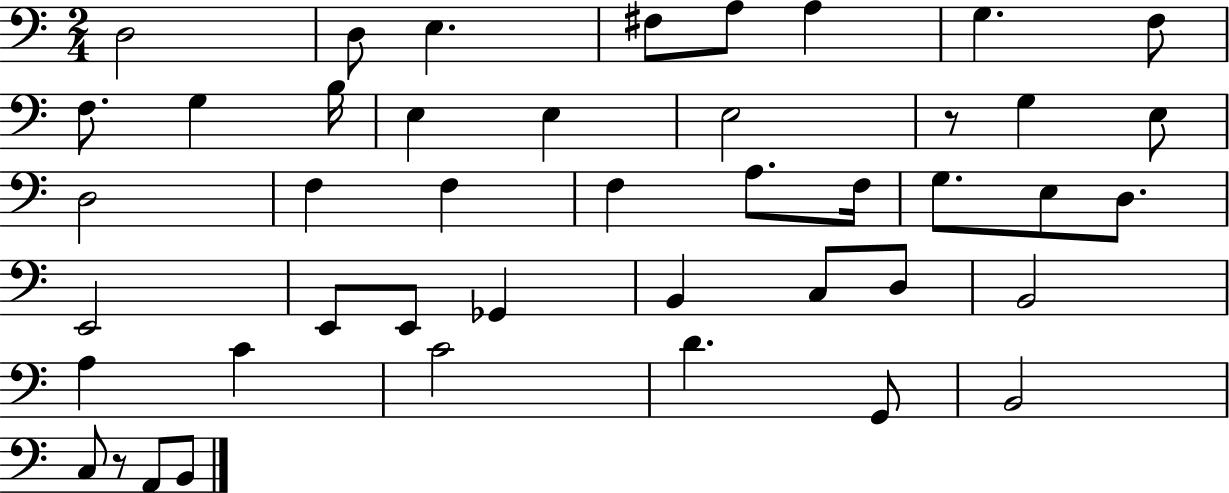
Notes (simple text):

D3/h D3/e E3/q. F#3/e A3/e A3/q G3/q. F3/e F3/e. G3/q B3/s E3/q E3/q E3/h R/e G3/q E3/e D3/h F3/q F3/q F3/q A3/e. F3/s G3/e. E3/e D3/e. E2/h E2/e E2/e Gb2/q B2/q C3/e D3/e B2/h A3/q C4/q C4/h D4/q. G2/e B2/h C3/e R/e A2/e B2/e